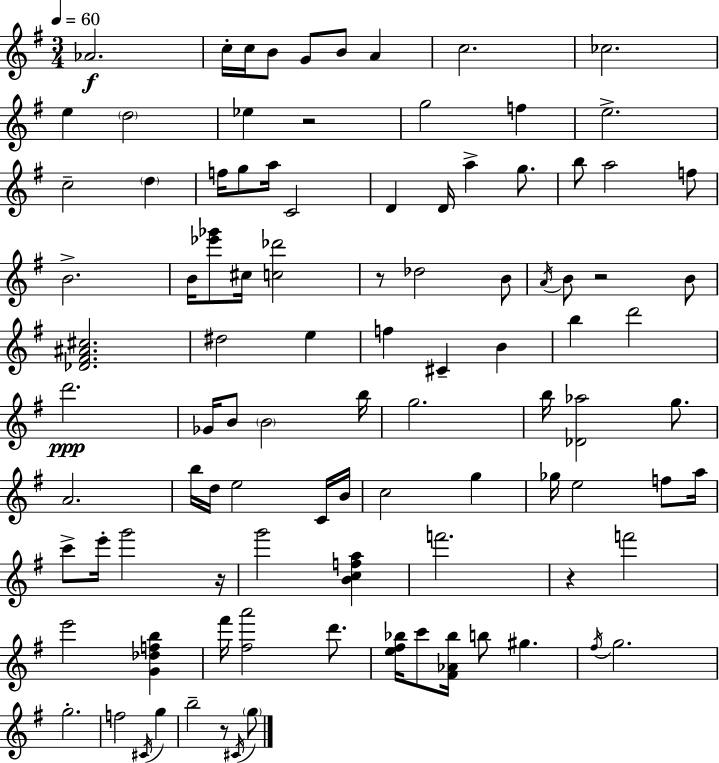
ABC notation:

X:1
T:
M:3/4
L:1/8
Q:1/4=60
K:G
!f!_A6 | .c/2 c/2 B G B A2 | c6 | _c6 |
e2 d4 | _e2 z4 | g4 =f2 | !accent!e6 |
!tenuto!c4 d2 | =f/2 g a/2 C4 | D2 D/2 !accent!a2 g3/2 | b a4 =f |
!accent!B6 | B/2 [_e'_g'] ^c/2 [=c_d']4 | z _d4 B | {/A/2} B z4 B |
[_DF^A^c]6 | ^d4 e2 | =f2 !tenuto!^C2 B2 | b2 d'4 |
!ppp!d'6 | _G/2 B B4 b/2 | g6 | b/2 [_D_a]4 g3/2 |
A6 | b/2 d/2 e4 C/2 B/2 | c4 g2 | _g/2 e4 =f a/2 |
!accent!c' .e'/2 g'4 z/2 | g'4 [Bc=fa]2 | =f'6 | z2 =f'4 |
e'4 [G_d=fb]2 | f'/2 [fa']4 d'3/2 | [ef_b]/2 c' [F_A_b]/2 =b ^g3 | {/f/2} g6 |
.g6 | =f4 {/^C/2} g2 | !tenuto!b4 z {/^C/2} g |]